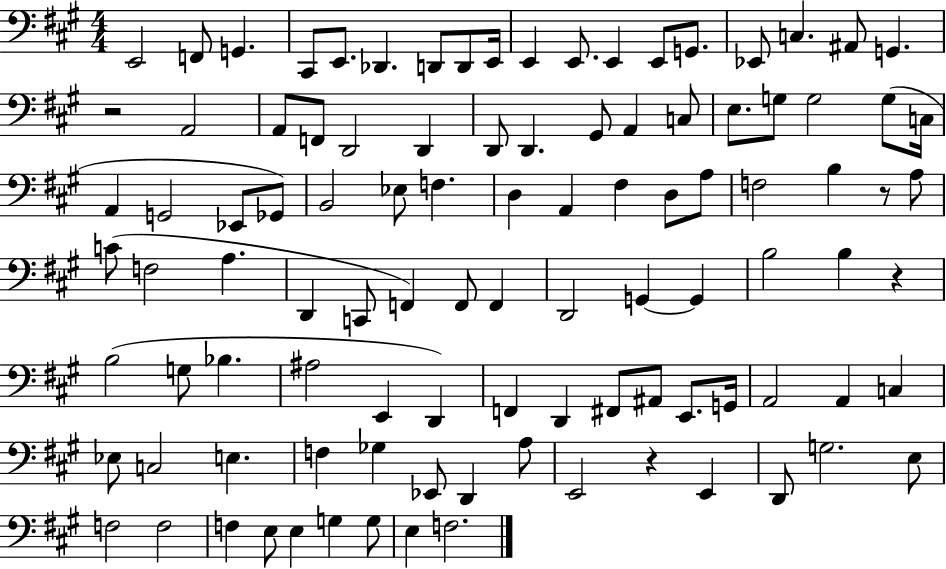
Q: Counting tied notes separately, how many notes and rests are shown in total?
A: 102